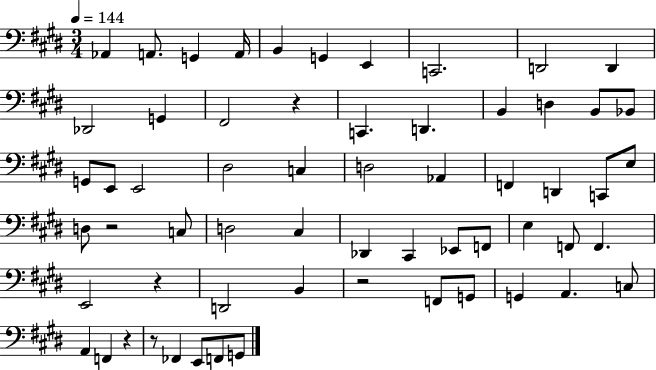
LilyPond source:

{
  \clef bass
  \numericTimeSignature
  \time 3/4
  \key e \major
  \tempo 4 = 144
  aes,4 a,8. g,4 a,16 | b,4 g,4 e,4 | c,2. | d,2 d,4 | \break des,2 g,4 | fis,2 r4 | c,4. d,4. | b,4 d4 b,8 bes,8 | \break g,8 e,8 e,2 | dis2 c4 | d2 aes,4 | f,4 d,4 c,8 e8 | \break d8 r2 c8 | d2 cis4 | des,4 cis,4 ees,8 f,8 | e4 f,8 f,4. | \break e,2 r4 | d,2 b,4 | r2 f,8 g,8 | g,4 a,4. c8 | \break a,4 f,4 r4 | r8 fes,4 e,8 f,8 g,8 | \bar "|."
}